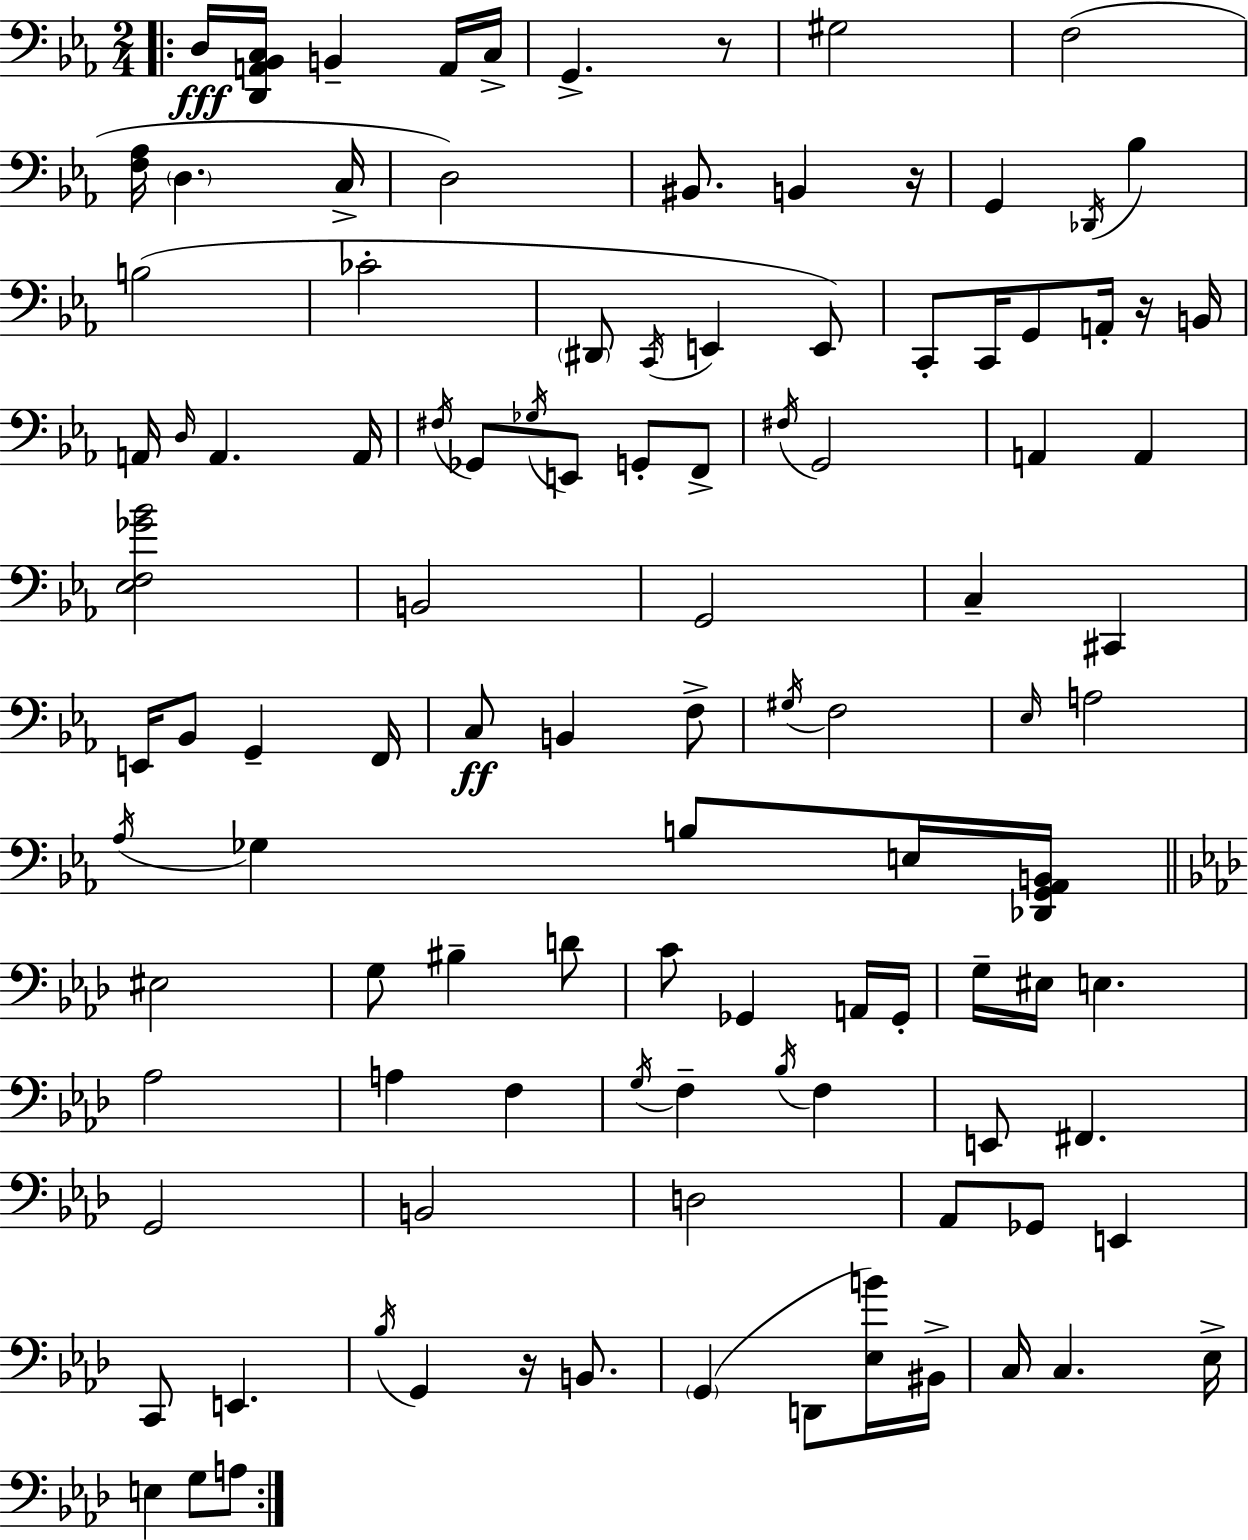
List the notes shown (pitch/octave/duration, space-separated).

D3/s [D2,A2,Bb2,C3]/s B2/q A2/s C3/s G2/q. R/e G#3/h F3/h [F3,Ab3]/s D3/q. C3/s D3/h B#2/e. B2/q R/s G2/q {Db2/s} Bb3/q B3/h Cb4/h D#2/e {C2/s} E2/q E2/e C2/e C2/s G2/e A2/s R/s B2/s A2/s {D3/s} A2/q. A2/s {F#3/s} Gb2/e {Gb3/s} E2/e G2/e F2/e {F#3/s} G2/h A2/q A2/q [Eb3,F3,Gb4,Bb4]/h B2/h G2/h C3/q C#2/q E2/s Bb2/e G2/q F2/s C3/e B2/q F3/e {G#3/s} F3/h {Eb3/s} A3/h {Ab3/s} Gb3/q B3/e E3/s [Db2,G2,Ab2,B2]/s E#3/h G3/e B#3/q D4/e C4/e Gb2/q A2/s Gb2/s G3/s E#3/s E3/q. Ab3/h A3/q F3/q {G3/s} F3/q {Bb3/s} F3/q E2/e F#2/q. G2/h B2/h D3/h Ab2/e Gb2/e E2/q C2/e E2/q. {Bb3/s} G2/q R/s B2/e. G2/q D2/e [Eb3,B4]/s B#2/s C3/s C3/q. Eb3/s E3/q G3/e A3/e